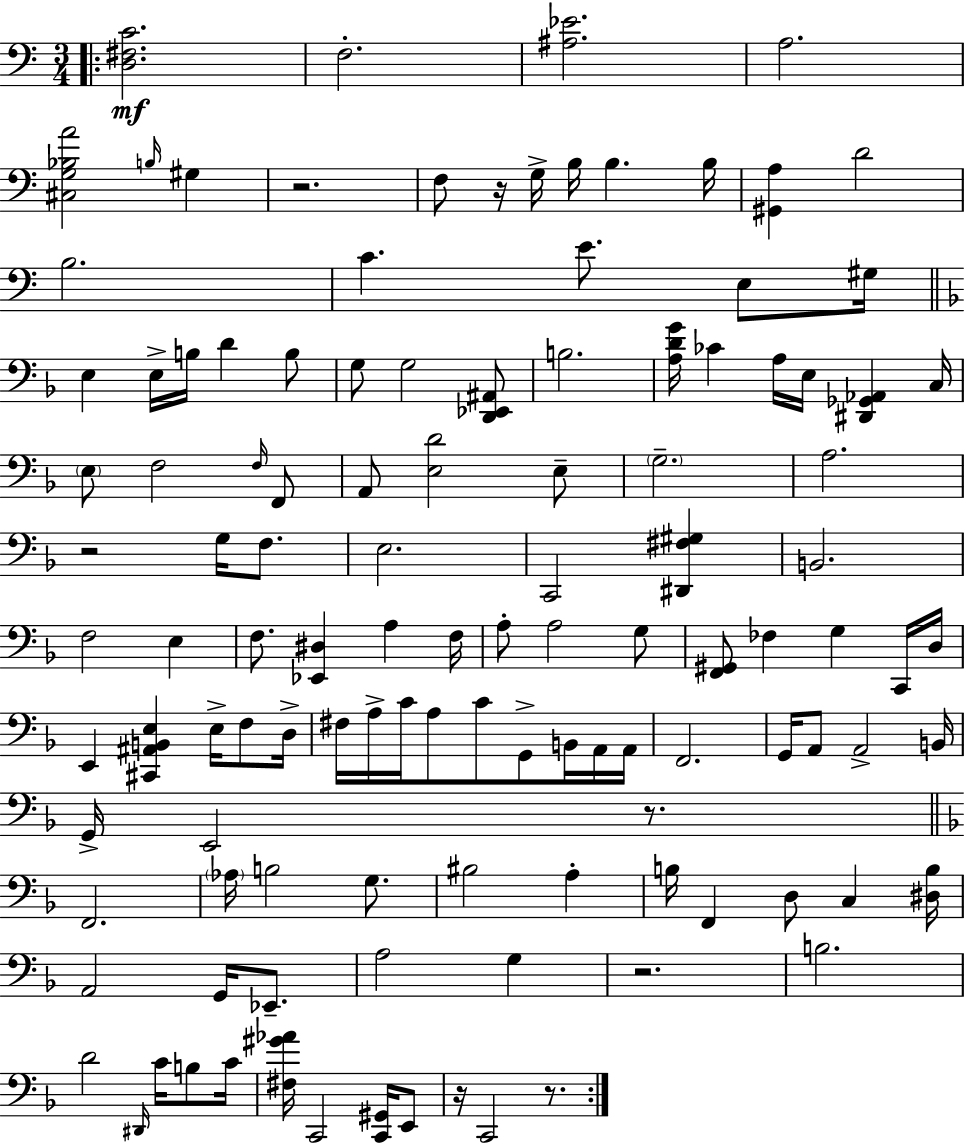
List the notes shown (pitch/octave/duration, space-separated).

[D3,F#3,C4]/h. F3/h. [A#3,Eb4]/h. A3/h. [C#3,G3,Bb3,A4]/h {B3/s} G#3/q R/h. F3/e R/s G3/s B3/s B3/q. B3/s [G#2,A3]/q D4/h B3/h. C4/q. E4/e. E3/e G#3/s E3/q E3/s B3/s D4/q B3/e G3/e G3/h [D2,Eb2,A#2]/e B3/h. [A3,D4,G4]/s Cb4/q A3/s E3/s [D#2,Gb2,Ab2]/q C3/s E3/e F3/h {F3/s} F2/e A2/e [E3,D4]/h E3/e G3/h. A3/h. R/h G3/s F3/e. E3/h. C2/h [D#2,F#3,G#3]/q B2/h. F3/h E3/q F3/e. [Eb2,D#3]/q A3/q F3/s A3/e A3/h G3/e [F2,G#2]/e Fb3/q G3/q C2/s D3/s E2/q [C#2,A#2,B2,E3]/q E3/s F3/e D3/s F#3/s A3/s C4/s A3/e C4/e G2/e B2/s A2/s A2/s F2/h. G2/s A2/e A2/h B2/s G2/s E2/h R/e. F2/h. Ab3/s B3/h G3/e. B#3/h A3/q B3/s F2/q D3/e C3/q [D#3,B3]/s A2/h G2/s Eb2/e. A3/h G3/q R/h. B3/h. D4/h {D#2/s} C4/s B3/e C4/s [F#3,G#4,Ab4]/s C2/h [C2,G#2]/s E2/e R/s C2/h R/e.